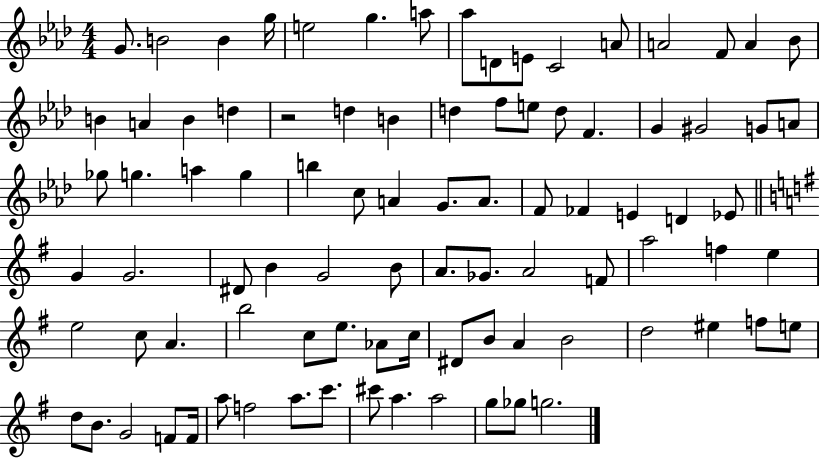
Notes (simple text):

G4/e. B4/h B4/q G5/s E5/h G5/q. A5/e Ab5/e D4/e E4/e C4/h A4/e A4/h F4/e A4/q Bb4/e B4/q A4/q B4/q D5/q R/h D5/q B4/q D5/q F5/e E5/e D5/e F4/q. G4/q G#4/h G4/e A4/e Gb5/e G5/q. A5/q G5/q B5/q C5/e A4/q G4/e. A4/e. F4/e Fb4/q E4/q D4/q Eb4/e G4/q G4/h. D#4/e B4/q G4/h B4/e A4/e. Gb4/e. A4/h F4/e A5/h F5/q E5/q E5/h C5/e A4/q. B5/h C5/e E5/e. Ab4/e C5/s D#4/e B4/e A4/q B4/h D5/h E#5/q F5/e E5/e D5/e B4/e. G4/h F4/e F4/s A5/e F5/h A5/e. C6/e. C#6/e A5/q. A5/h G5/e Gb5/e G5/h.